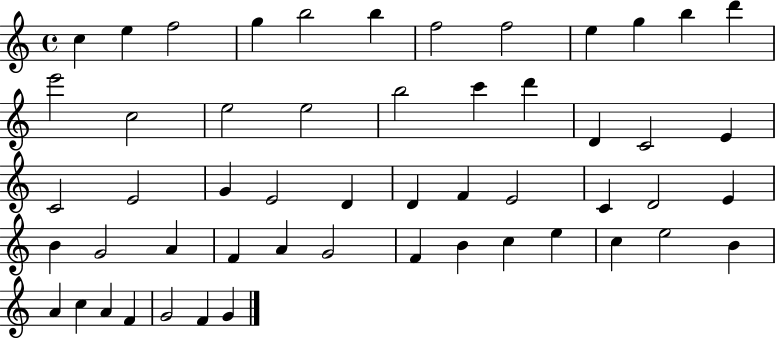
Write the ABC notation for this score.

X:1
T:
M:C
L:1/8
K:C
c2 e2 f4 | g2 b4 b2 | f4 f4 | e2 g2 b2 d'2 |
e'4 c4 | e4 e4 | b4 c'2 d'2 | D2 C4 E2 |
C4 E4 | G2 E4 D2 | D2 F2 E4 | C2 D4 E2 |
B2 G4 A2 | F2 A2 G4 | F2 B2 c2 e2 | c2 e4 B2 |
A2 c2 A2 F2 | G4 F2 G2 |]